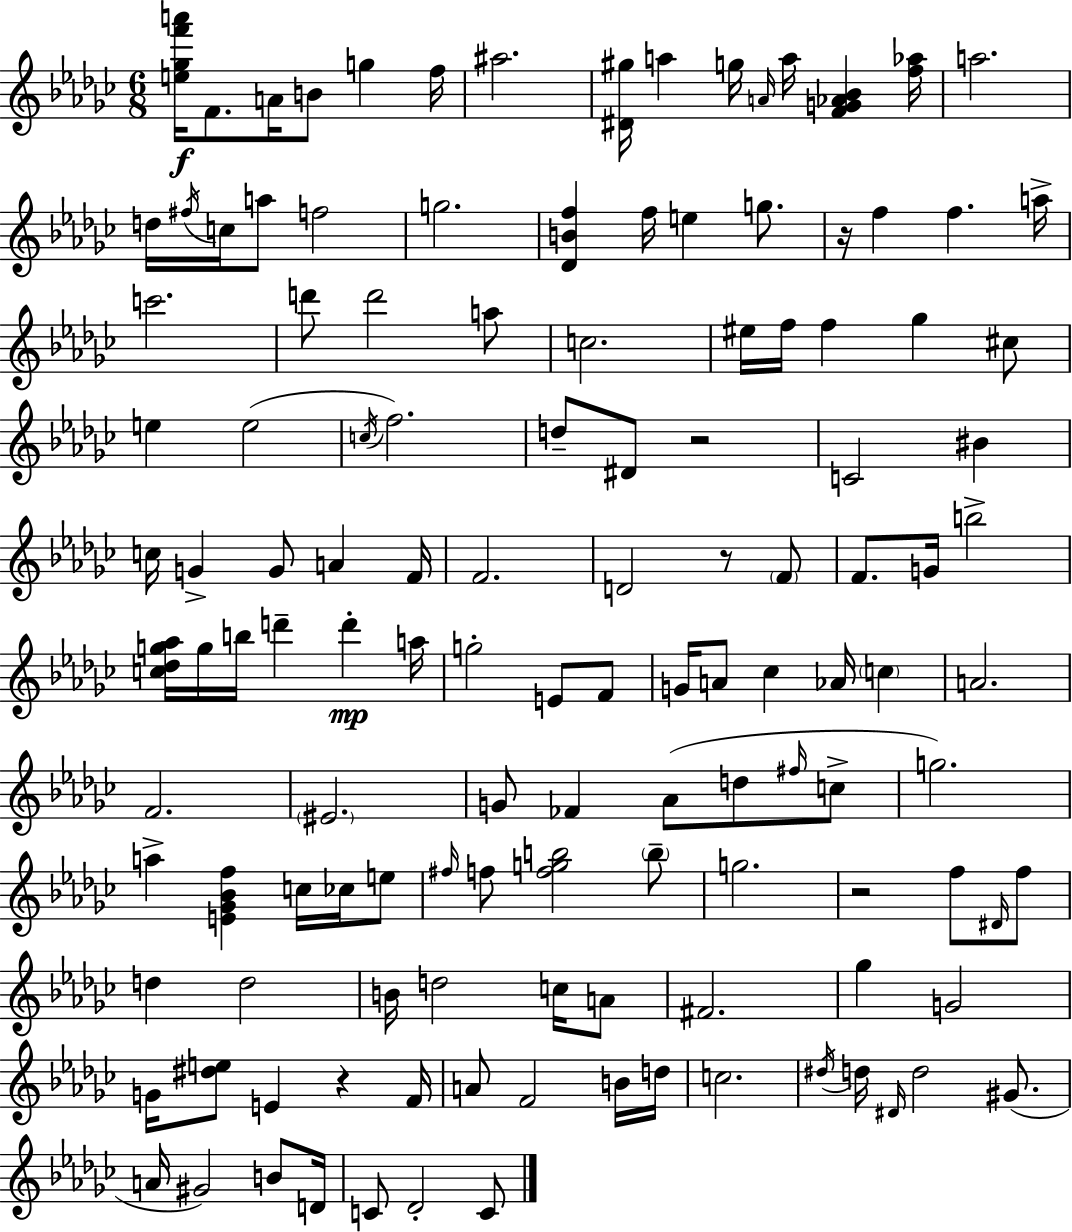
X:1
T:
M:6/8
L:1/8
K:Ebm
!f![=egf'=a']/2 F3/2 =A/2 =B =g2 f/2 | ^a6 | [^D^g]/2 =a2 =g/2 {=A/2} =a/2 [F=G_AB]2 [f_a]/2 | =a6 |
=d/2 {/^f/2} =c/2 =a =f4 | =g6 | [D=Bf]2 f/2 =e2 =g3/2 | z/2 f2 f3 !accent!=a/2 |
=c'6 | =d' =d'4 =a | =c6 | ^e/2 f/2 f2 g2 ^c |
=e2 (=e4 | {/=c/2} f6) | !tenuto!=d ^D z4 | =C4 ^B2 |
=c/2 !accent!=G2 =G =A2 F/2 | F6 | =D4 z F | F3/2 =G/2 !accent!=b4 |
[=cd=ga]/2 =g/2 =b/2 !tenuto!=d'2 !mp!.=d'2 =a/2 | .=g4 =E F | =G/2 =A c2 _A/2 =c2 | =A6 |
F6 | ^E6 | =G _F2 (A =d {^f/2} !accent!=c | =g6) |
!accent!=a2 [=EGBf]2 =c/2 _c/2 =e | {^f/2} =f [=f=g=b]4 !tenuto!=b | =g6 | z4 f {^D/2} f |
=d2 =d4 | =B/2 =d4 =c/2 =A | ^F6 | g2 =G4 |
=G/2 [^d=e] =E2 z2 F/2 | =A F4 =B/2 =d/2 | =c6 | {/^d/2} =d/2 {^D/2} =d4 (^G3/2 |
=A/2 ^G4) =B =D/2 | =C .D4 =C |]